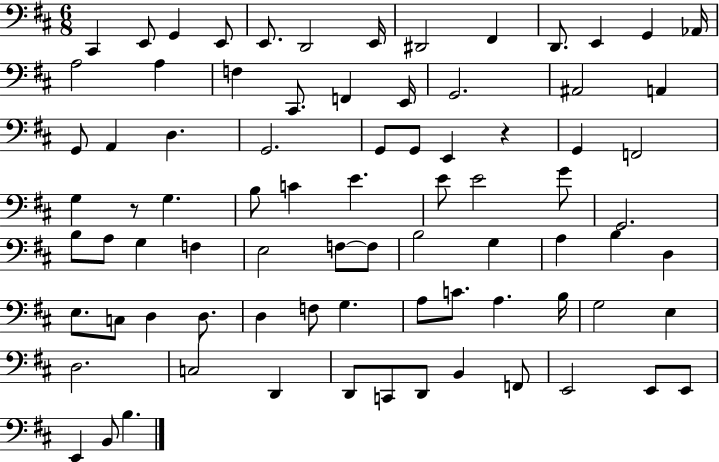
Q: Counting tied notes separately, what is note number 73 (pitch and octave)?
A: F2